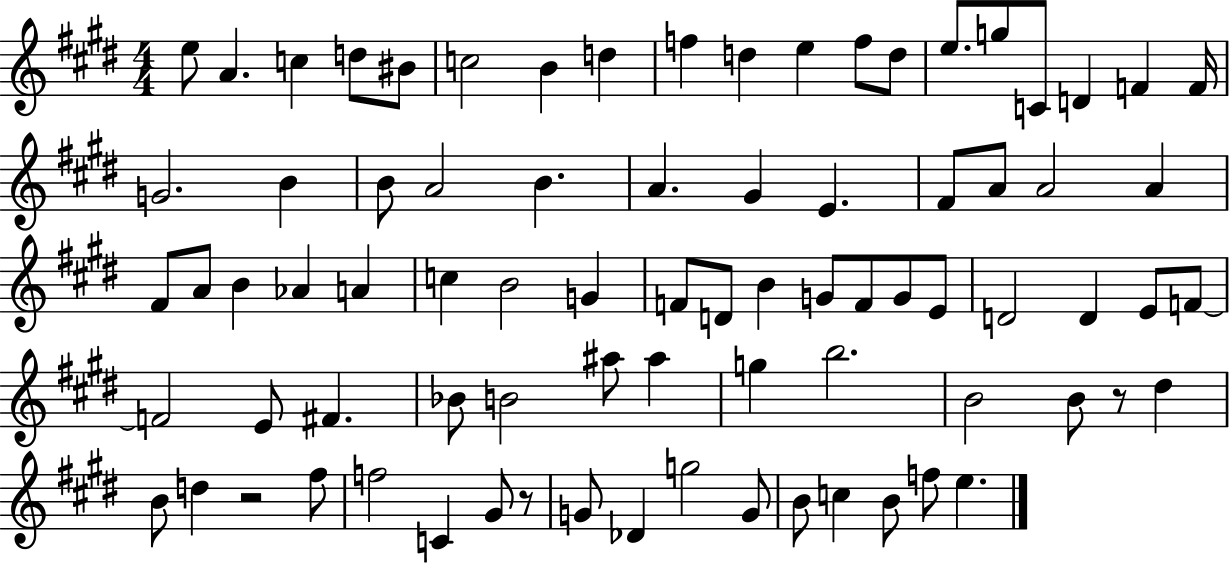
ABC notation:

X:1
T:
M:4/4
L:1/8
K:E
e A3 =c2 =d ^B | =c4 B2 =d2 | =f2 =d2 e2 =f =d | e3/2 =g =C =D2 =F2 =F/2 |
=G6 B2 | B A4 B3 | A3 G2 E3 | F A A4 A2 |
F A B2 _A2 =A2 | =c2 B4 =G2 | =F =D B2 =G =F =G E | =D4 =D2 E =F- |
=F4 E ^F3 | _B =B4 ^a ^a2 | =g2 b6 | B4 B z d2 |
B =d2 z4 f | =f4 =C2 G z | =G _D2 =g4 =G | B =c2 B =f e3 |]